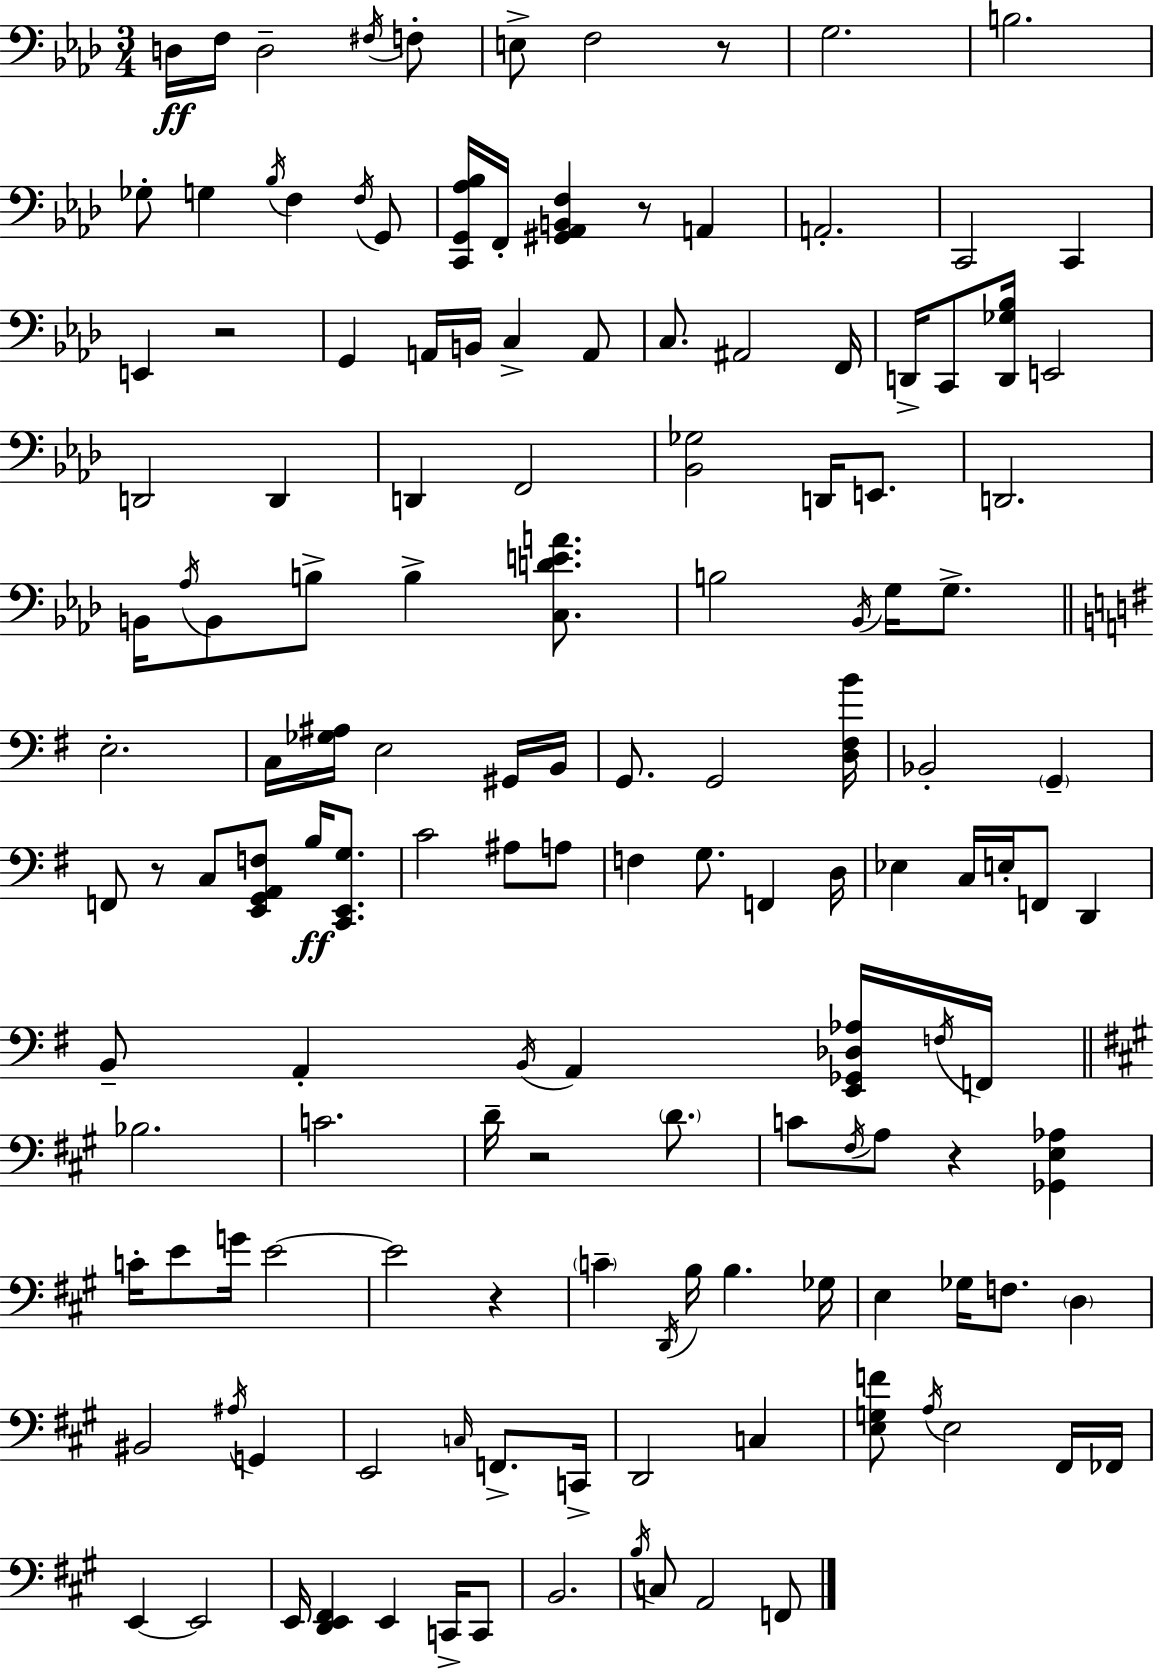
D3/s F3/s D3/h {F#3/s} F3/e E3/e F3/h R/e G3/h. B3/h. Gb3/e G3/q {Bb3/s} F3/q {F3/s} G2/e [C2,G2,Ab3,Bb3]/s F2/s [G#2,Ab2,B2,F3]/q R/e A2/q A2/h. C2/h C2/q E2/q R/h G2/q A2/s B2/s C3/q A2/e C3/e. A#2/h F2/s D2/s C2/e [D2,Gb3,Bb3]/s E2/h D2/h D2/q D2/q F2/h [Bb2,Gb3]/h D2/s E2/e. D2/h. B2/s {Ab3/s} B2/e B3/e B3/q [C3,D4,E4,A4]/e. B3/h {Bb2/s} G3/s G3/e. E3/h. C3/s [Gb3,A#3]/s E3/h G#2/s B2/s G2/e. G2/h [D3,F#3,B4]/s Bb2/h G2/q F2/e R/e C3/e [E2,G2,A2,F3]/e B3/s [C2,E2,G3]/e. C4/h A#3/e A3/e F3/q G3/e. F2/q D3/s Eb3/q C3/s E3/s F2/e D2/q B2/e A2/q {B2/s} A2/q [E2,Gb2,Db3,Ab3]/s {F3/s} F2/s Bb3/h. C4/h. D4/s R/h D4/e. C4/e {F#3/s} A3/e R/q [Gb2,E3,Ab3]/q C4/s E4/e G4/s E4/h E4/h R/q C4/q {D2/s} B3/s B3/q. Gb3/s E3/q Gb3/s F3/e. D3/q B#2/h {A#3/s} G2/q E2/h {C3/s} F2/e. C2/s D2/h C3/q [E3,G3,F4]/e {A3/s} E3/h F#2/s Fb2/s E2/q E2/h E2/s [D2,E2,F#2]/q E2/q C2/s C2/e B2/h. {B3/s} C3/e A2/h F2/e